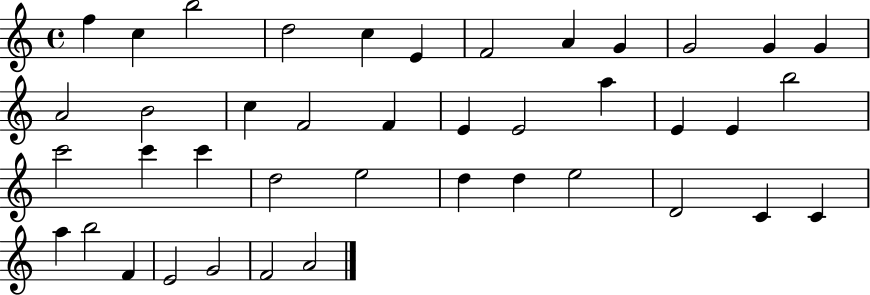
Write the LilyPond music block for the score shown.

{
  \clef treble
  \time 4/4
  \defaultTimeSignature
  \key c \major
  f''4 c''4 b''2 | d''2 c''4 e'4 | f'2 a'4 g'4 | g'2 g'4 g'4 | \break a'2 b'2 | c''4 f'2 f'4 | e'4 e'2 a''4 | e'4 e'4 b''2 | \break c'''2 c'''4 c'''4 | d''2 e''2 | d''4 d''4 e''2 | d'2 c'4 c'4 | \break a''4 b''2 f'4 | e'2 g'2 | f'2 a'2 | \bar "|."
}